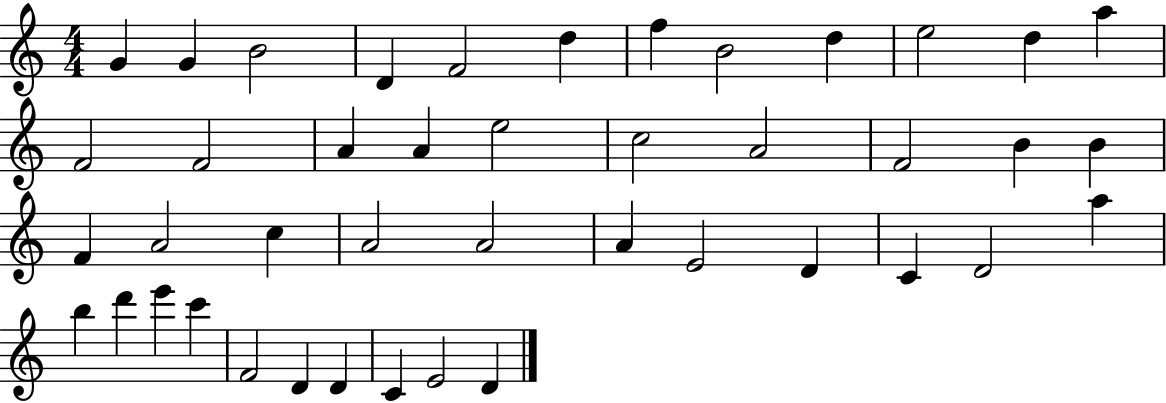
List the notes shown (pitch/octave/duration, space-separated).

G4/q G4/q B4/h D4/q F4/h D5/q F5/q B4/h D5/q E5/h D5/q A5/q F4/h F4/h A4/q A4/q E5/h C5/h A4/h F4/h B4/q B4/q F4/q A4/h C5/q A4/h A4/h A4/q E4/h D4/q C4/q D4/h A5/q B5/q D6/q E6/q C6/q F4/h D4/q D4/q C4/q E4/h D4/q